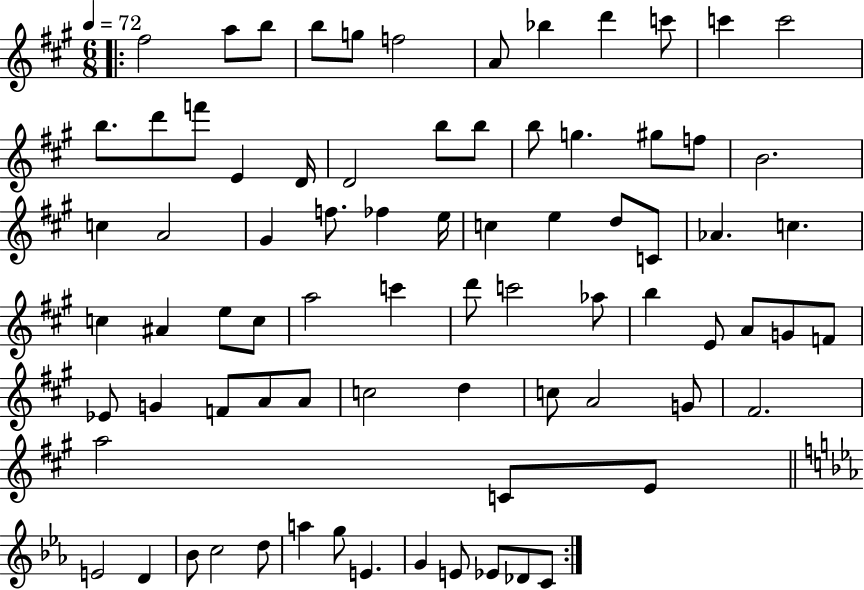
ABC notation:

X:1
T:
M:6/8
L:1/8
Q:1/4=72
K:A
|: f4 a b | b =g =f4 | A _b2 d'2 =c' | =c'2 =c'4 |
b3/2 d' =f' E2 D/2 | D4 b b | b =g3 ^g =f | B6 |
=c2 A4 | G2 =f3/2 _f2 e/2 | =c2 e2 d =C | _A3 =c3 |
=c2 ^A2 e =c | a4 =c'2 | d' =c'4 _a | b2 E A =G =F |
_E =G2 =F A A | =c4 d2 | =c A4 =G | F6 |
a4 =C E ||
K:Eb
=E4 D2 | B c4 d | =a2 g =E3 | G2 =E _E _D C :|